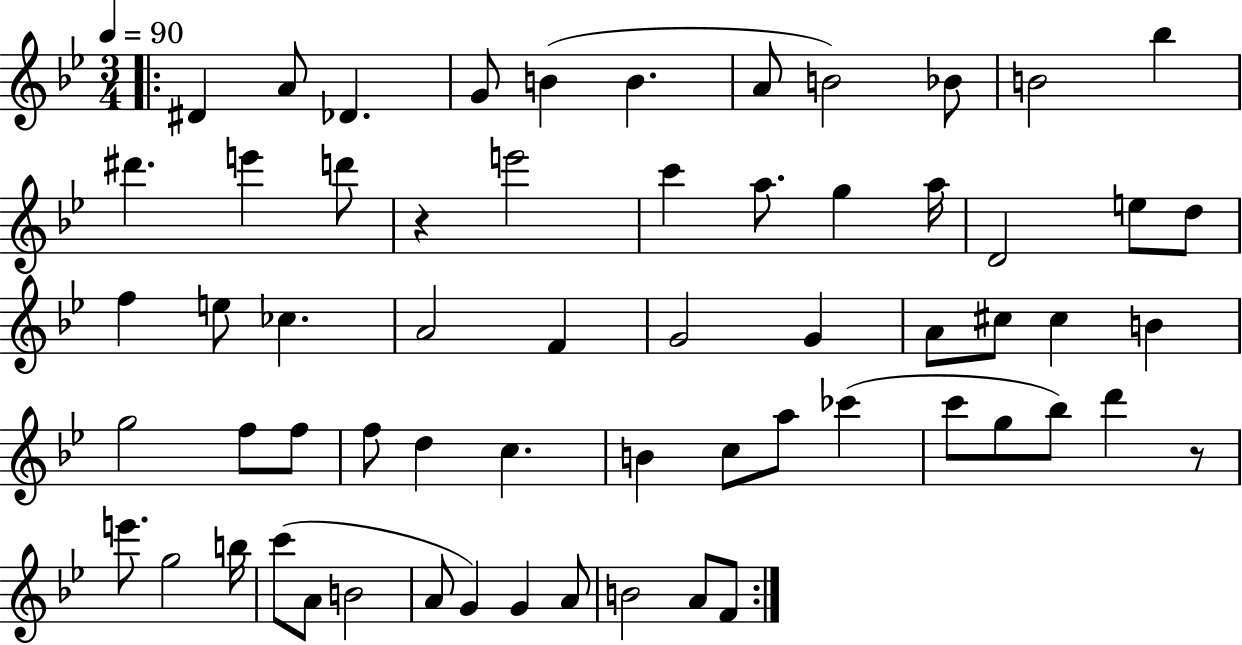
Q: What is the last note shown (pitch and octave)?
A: F4